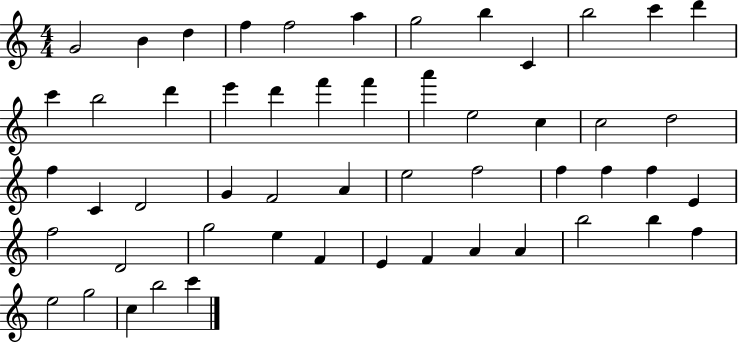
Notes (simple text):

G4/h B4/q D5/q F5/q F5/h A5/q G5/h B5/q C4/q B5/h C6/q D6/q C6/q B5/h D6/q E6/q D6/q F6/q F6/q A6/q E5/h C5/q C5/h D5/h F5/q C4/q D4/h G4/q F4/h A4/q E5/h F5/h F5/q F5/q F5/q E4/q F5/h D4/h G5/h E5/q F4/q E4/q F4/q A4/q A4/q B5/h B5/q F5/q E5/h G5/h C5/q B5/h C6/q